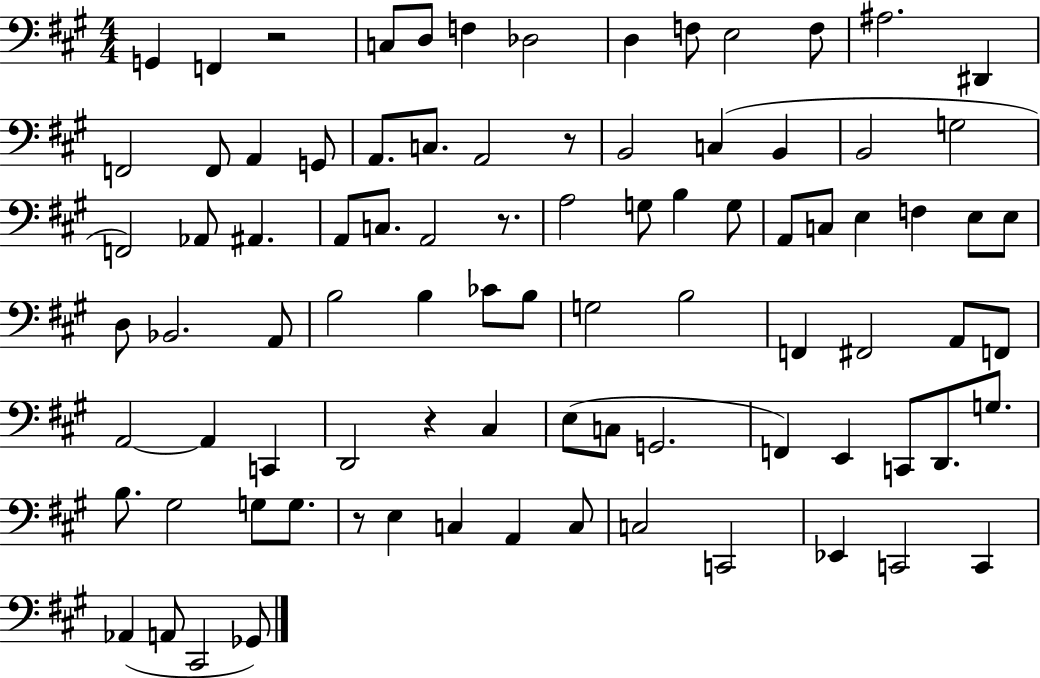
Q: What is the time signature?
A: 4/4